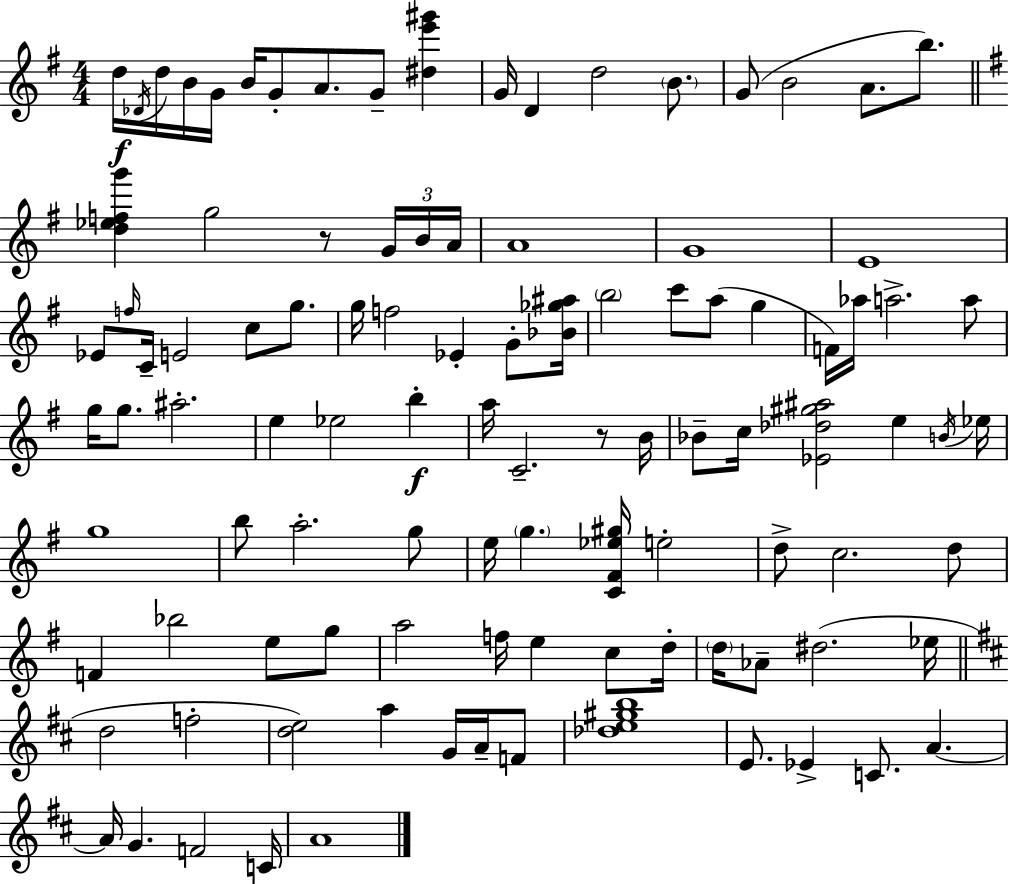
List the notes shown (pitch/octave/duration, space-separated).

D5/s {Db4/s} D5/s B4/s G4/s B4/s G4/e A4/e. G4/e [D#5,E6,G#6]/q G4/s D4/q D5/h B4/e. G4/e B4/h A4/e. B5/e. [D5,Eb5,F5,G6]/q G5/h R/e 3(G4/s B4/s A4/s) A4/w G4/w E4/w Eb4/e {F5/s} C4/s E4/h C5/e G5/e. G5/s F5/h Eb4/q G4/e [Bb4,Gb5,A#5]/s B5/h C6/e A5/e G5/q F4/s Ab5/s A5/h. A5/e G5/s G5/e. A#5/h. E5/q Eb5/h B5/q A5/s C4/h. R/e B4/s Bb4/e C5/s [Eb4,Db5,G#5,A#5]/h E5/q {B4/s} Eb5/s G5/w B5/e A5/h. G5/e E5/s G5/q. [C4,F#4,Eb5,G#5]/s E5/h D5/e C5/h. D5/e F4/q Bb5/h E5/e G5/e A5/h F5/s E5/q C5/e D5/s D5/s Ab4/e D#5/h. Eb5/s D5/h F5/h [D5,E5]/h A5/q G4/s A4/s F4/e [Db5,E5,G#5,B5]/w E4/e. Eb4/q C4/e. A4/q. A4/s G4/q. F4/h C4/s A4/w